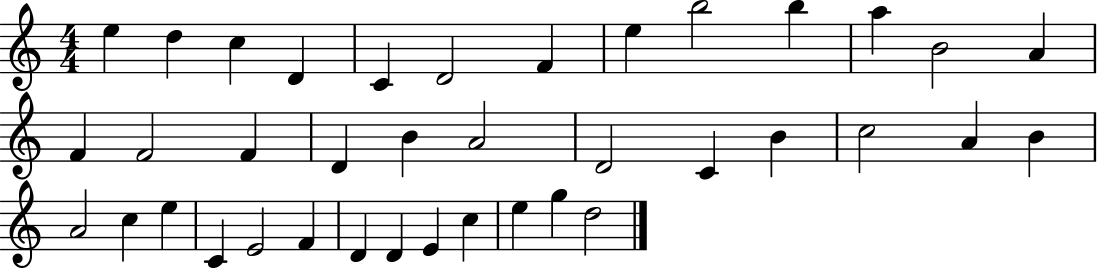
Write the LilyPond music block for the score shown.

{
  \clef treble
  \numericTimeSignature
  \time 4/4
  \key c \major
  e''4 d''4 c''4 d'4 | c'4 d'2 f'4 | e''4 b''2 b''4 | a''4 b'2 a'4 | \break f'4 f'2 f'4 | d'4 b'4 a'2 | d'2 c'4 b'4 | c''2 a'4 b'4 | \break a'2 c''4 e''4 | c'4 e'2 f'4 | d'4 d'4 e'4 c''4 | e''4 g''4 d''2 | \break \bar "|."
}